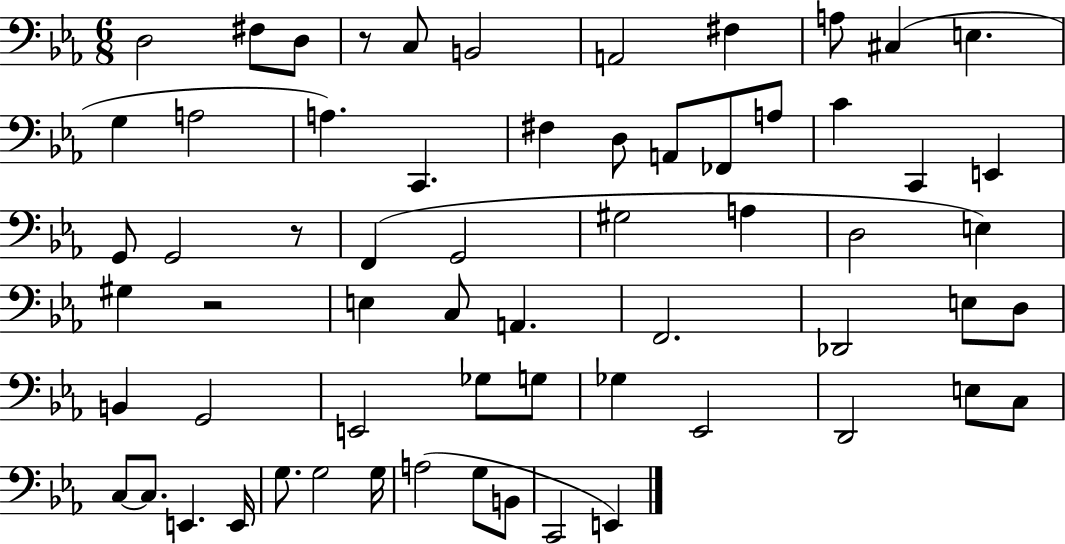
D3/h F#3/e D3/e R/e C3/e B2/h A2/h F#3/q A3/e C#3/q E3/q. G3/q A3/h A3/q. C2/q. F#3/q D3/e A2/e Fb2/e A3/e C4/q C2/q E2/q G2/e G2/h R/e F2/q G2/h G#3/h A3/q D3/h E3/q G#3/q R/h E3/q C3/e A2/q. F2/h. Db2/h E3/e D3/e B2/q G2/h E2/h Gb3/e G3/e Gb3/q Eb2/h D2/h E3/e C3/e C3/e C3/e. E2/q. E2/s G3/e. G3/h G3/s A3/h G3/e B2/e C2/h E2/q